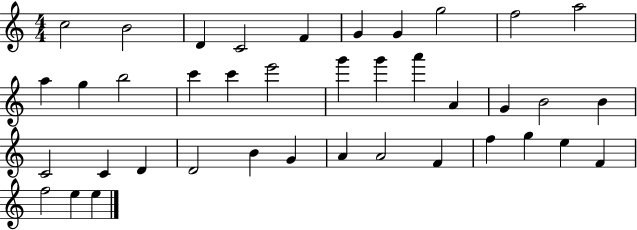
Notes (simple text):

C5/h B4/h D4/q C4/h F4/q G4/q G4/q G5/h F5/h A5/h A5/q G5/q B5/h C6/q C6/q E6/h G6/q G6/q A6/q A4/q G4/q B4/h B4/q C4/h C4/q D4/q D4/h B4/q G4/q A4/q A4/h F4/q F5/q G5/q E5/q F4/q F5/h E5/q E5/q